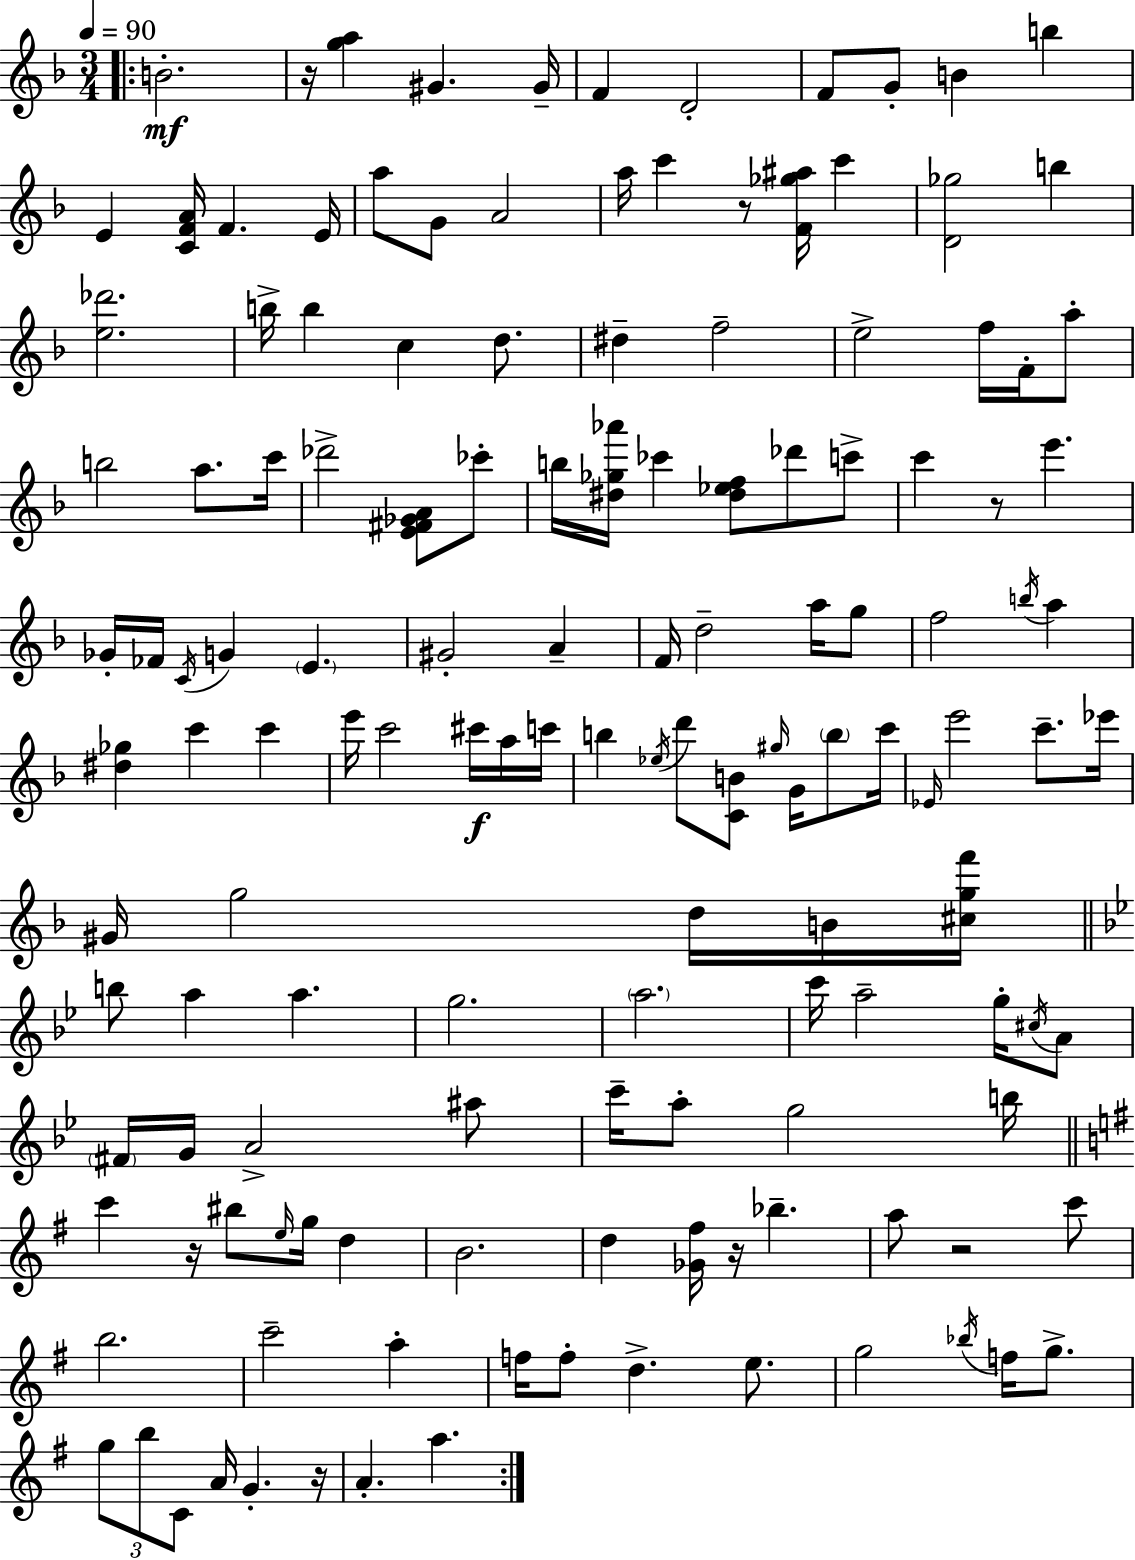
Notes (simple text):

B4/h. R/s [G5,A5]/q G#4/q. G#4/s F4/q D4/h F4/e G4/e B4/q B5/q E4/q [C4,F4,A4]/s F4/q. E4/s A5/e G4/e A4/h A5/s C6/q R/e [F4,Gb5,A#5]/s C6/q [D4,Gb5]/h B5/q [E5,Db6]/h. B5/s B5/q C5/q D5/e. D#5/q F5/h E5/h F5/s F4/s A5/e B5/h A5/e. C6/s Db6/h [E4,F#4,Gb4,A4]/e Cb6/e B5/s [D#5,Gb5,Ab6]/s Cb6/q [D#5,Eb5,F5]/e Db6/e C6/e C6/q R/e E6/q. Gb4/s Fb4/s {C4/s} G4/q E4/q. G#4/h A4/q F4/s D5/h A5/s G5/e F5/h {B5/s} A5/q [D#5,Gb5]/q C6/q C6/q E6/s C6/h C#6/s A5/s C6/s B5/q {Eb5/s} D6/e [C4,B4]/e {G#5/s} G4/s B5/e C6/s {Eb4/s} E6/h C6/e. Eb6/s G#4/s G5/h D5/s B4/s [C#5,G5,F6]/s B5/e A5/q A5/q. G5/h. A5/h. C6/s A5/h G5/s {C#5/s} A4/e F#4/s G4/s A4/h A#5/e C6/s A5/e G5/h B5/s C6/q R/s B#5/e {E5/s} G5/s D5/q B4/h. D5/q [Gb4,F#5]/s R/s Bb5/q. A5/e R/h C6/e B5/h. C6/h A5/q F5/s F5/e D5/q. E5/e. G5/h {Bb5/s} F5/s G5/e. 3(G5/e B5/e C4/e) A4/s G4/q. R/s A4/q. A5/q.